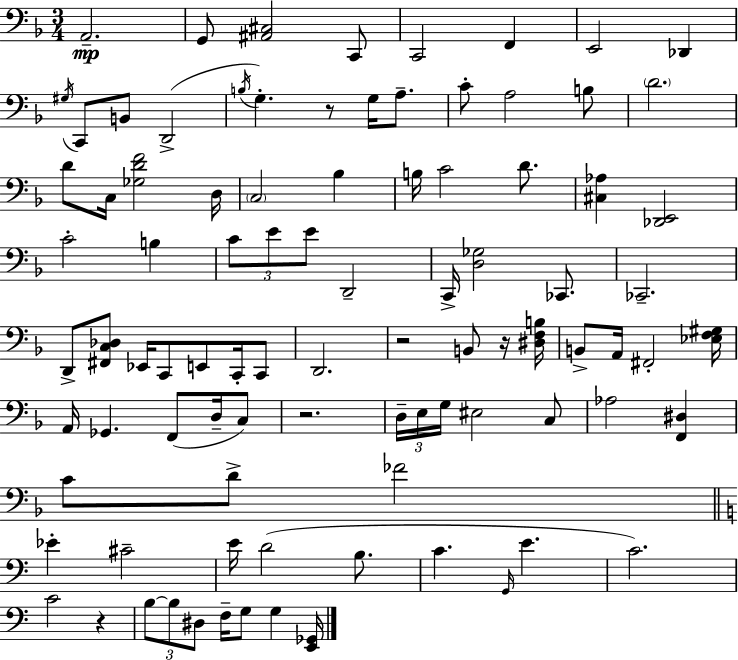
X:1
T:
M:3/4
L:1/8
K:Dm clef=bass
!mp!!tenuto!A,,6 | G,, [^A,,^C,]4 =C,, | C,,4 F,,2 | E,,4 _D,,2 |
{/^G,/2} C,, =B,, (!accent!D,,4 | {/=B,/2} .G,3) z G,/2 !tenuto!A,3/2 | .C A,4 =B, | D6 |
D C,/2 [_G,DF]4 D,/2 | C,4 B,2 | =B,/2 C4 D3/2 | [^C,_A,]2 [_D,,E,,]4 |
.C4 =B,2 | (3C E E !tenuto!D,,4 | !accent!C,,/2 [D,_G,]4 _C,,3/2 | !tenuto!_C,,6 |
!accent!D,, [^F,,C,_D,] _E,,/2 C,, =E,, .C,,/2 C,, | D,,6 | z4 =B,, z/2 [^D,F,=B,]/2 | !accent!=B,, A,,/2 .^F,,4 [_E,=F,^G,]/2 |
A,,/2 _G,,3 (F,, !tenuto!D,/2 C,) | z6 | (3!tenuto!D,/2 E,/2 G,/2 ^E,4 C, | _A,4 [F,,^D,]2 |
C !accent!D _F4 ||
K:Am clef=bass
._E2 !tenuto!^C4 | E/2 (D4 B,3/2 | C3 {G,,/2} E3 | C6) |
C4 z2 | (3B,- B, ^D, !tenuto!F,/2 G, G,2 [E,,_G,,]/2 |]